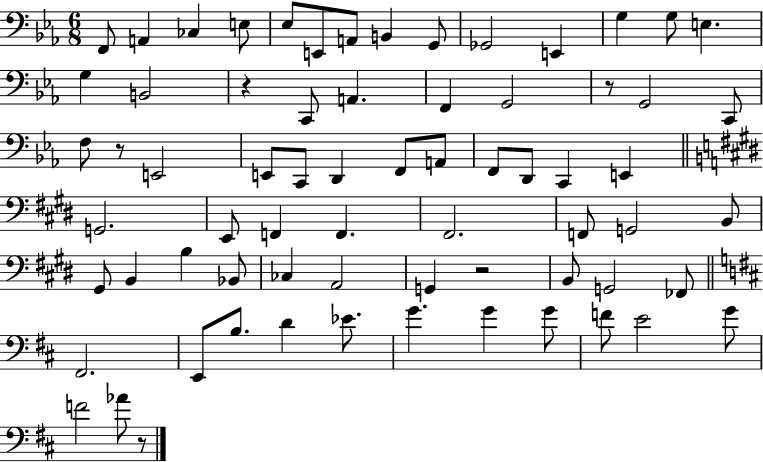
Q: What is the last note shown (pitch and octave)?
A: Ab4